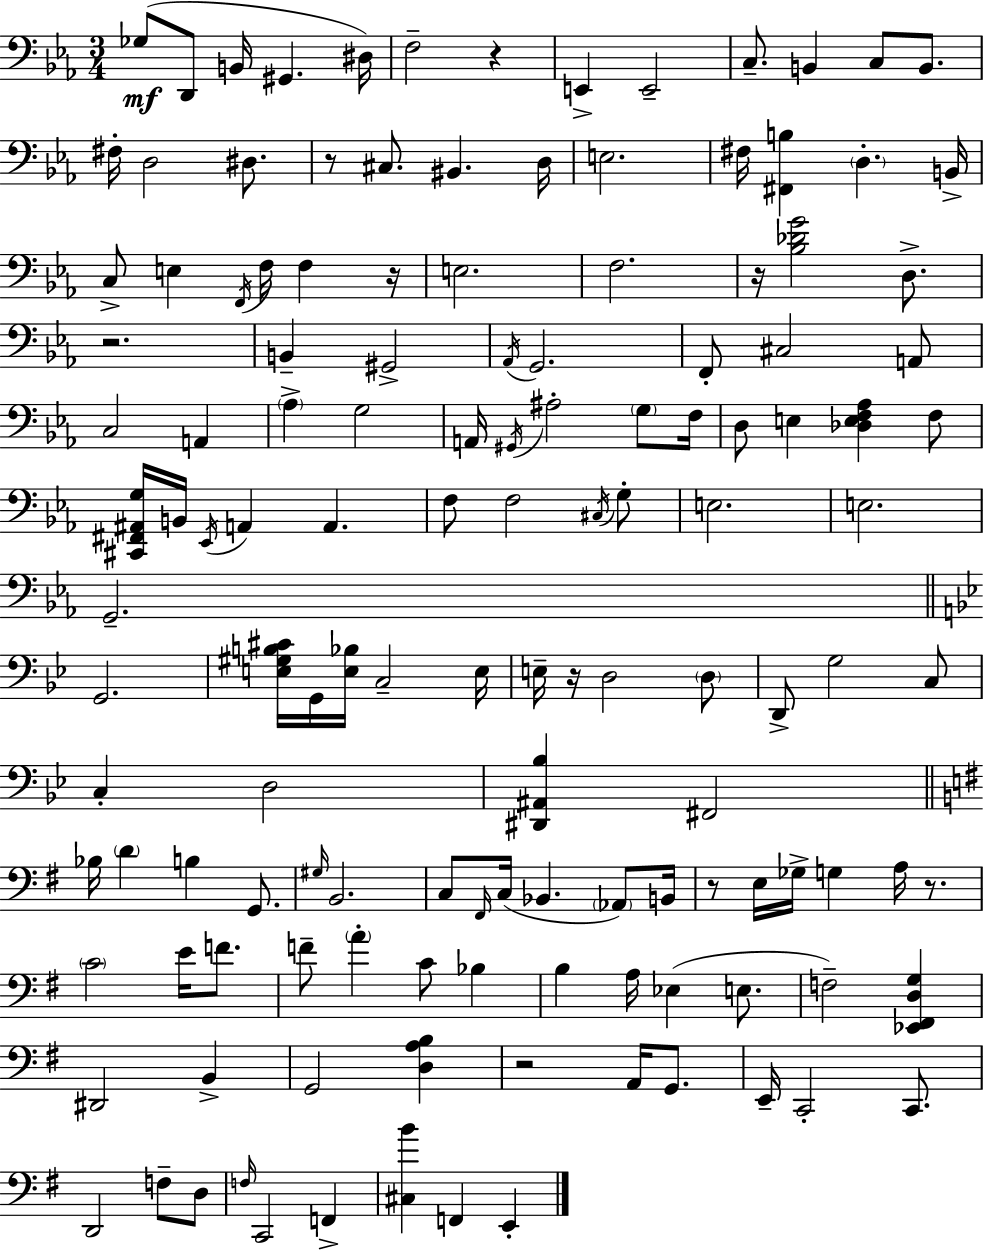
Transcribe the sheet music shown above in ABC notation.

X:1
T:
M:3/4
L:1/8
K:Eb clef=bass
(!mf!_G, D,, =B,,/2 ^G,,3 ^D,/2) | !tenuto!F,4 z2 | !accent!=E,,2 !tenuto!=E,,4 | !tenuto!C,3/2 =B,,2 C, =B,,3/2 |
.^F,/2 D,4 ^D,3/2 | z ^C,3/2 ^B,,3 D,/2 | =E,6 | ^F,/2 [^F,,=B,]2 .D,3 !accent!=B,,/2 |
!accent!C, =E,2 {/F,,/2} F,/2 F,2 z/2 | =E,6 | F,6 | z/2 [B,_DG]4 !accent!=D,3/2 |
z6 | !tenuto!=B,,2 !accent!^G,,4 | {/A,,/2} G,,6 | .F,, ^C,4 =A,, |
C,4 =A,,2 | !accent!A,2 G,4 | =A,,/2 {/^G,,/2} .^A,4 =G, F,/2 | D, =E,2 [_D,=E,F,A,]2 F, |
[^C,,^F,,^A,,G,]/2 =B,,/2 {/E,,/2} =A,,2 =A,,3 | F, F,4 {/^C,/2} .G, | =E,6 | =E,6 |
!tenuto!G,,6 ||
K:Bb clef=bass
G,,6 | [=E,^G,=B,^C]/2 =G,,/2 [=E,_B,]/2 !tenuto!=C,4 =E,/2 | !tenuto!=E,/2 z/2 D,4 D, | !accent!D,, G,4 C, |
.C,2 D,4 | [^D,,^A,,B,]2 ^F,,4 ||
K:G clef=bass
_B,/2 D2 =B,2 G,,3/2 | {^G,/2} B,,6 | C, {F,,/2} (C,/2 _B,,3 _A,,) =B,,/2 | z E,/2 !accent!_G,/2 =G,2 A,/2 z3/2 |
C4 E/2 =F3/2 | !tenuto!=F .A2 C _B,2 | B,2 A,/2 (_E,2 =E,3/2 | !tenuto!=F,4) [_E,,^F,,D,G,]2 |
^D,,4 !accent!B,,2 | G,,4 [D,A,B,]2 | z4 A,,/2 G,,3/2 | !tenuto!E,,/2 .C,,4 C,,3/2 |
D,,4 !tenuto!=F, D, | {=F,/2} C,,4 !accent!=F,,2 | [^C,B]2 =F,,2 .E,,2 |]